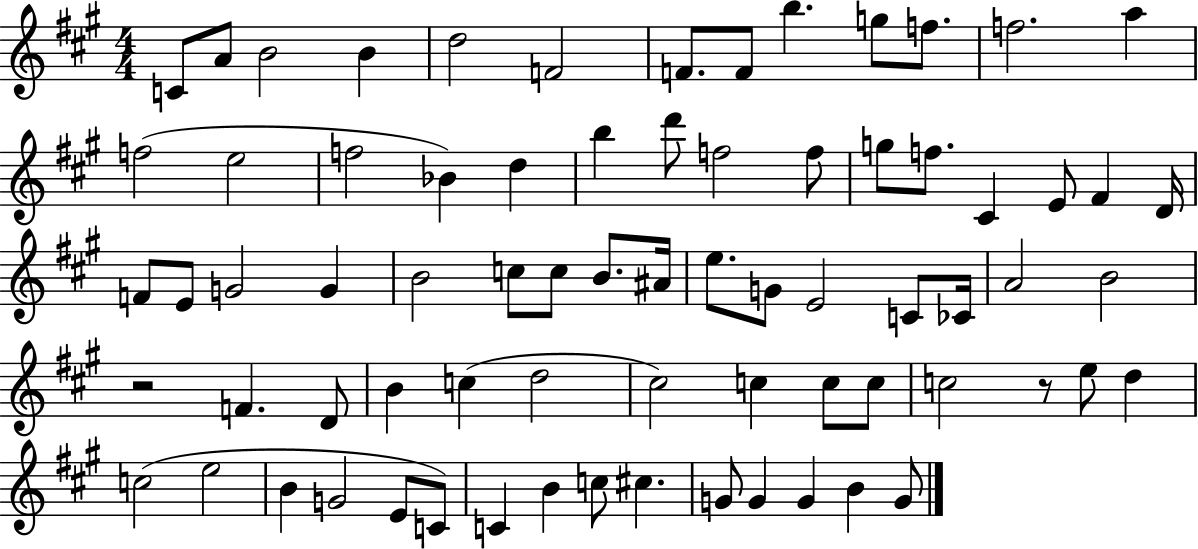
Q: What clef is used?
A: treble